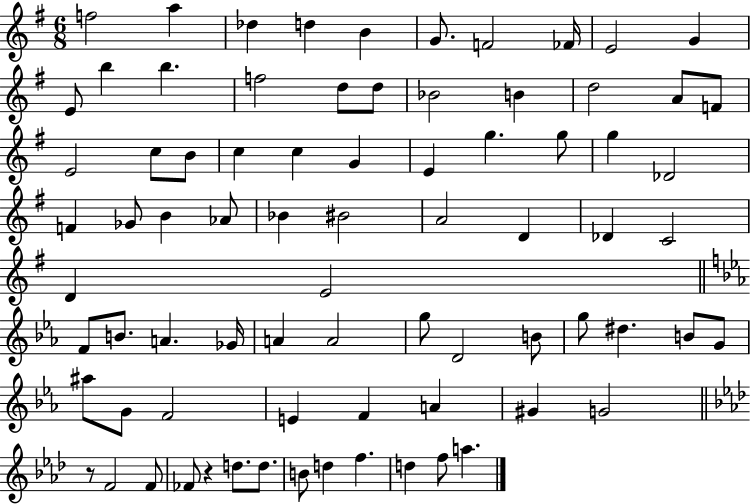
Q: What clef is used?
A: treble